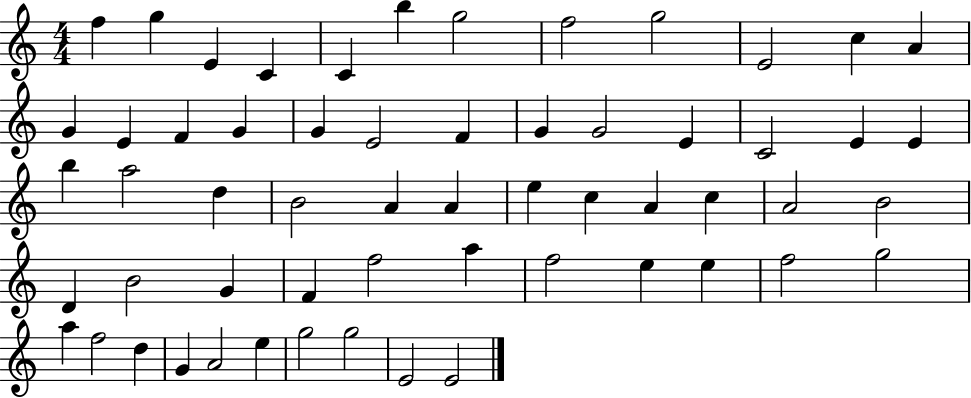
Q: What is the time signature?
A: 4/4